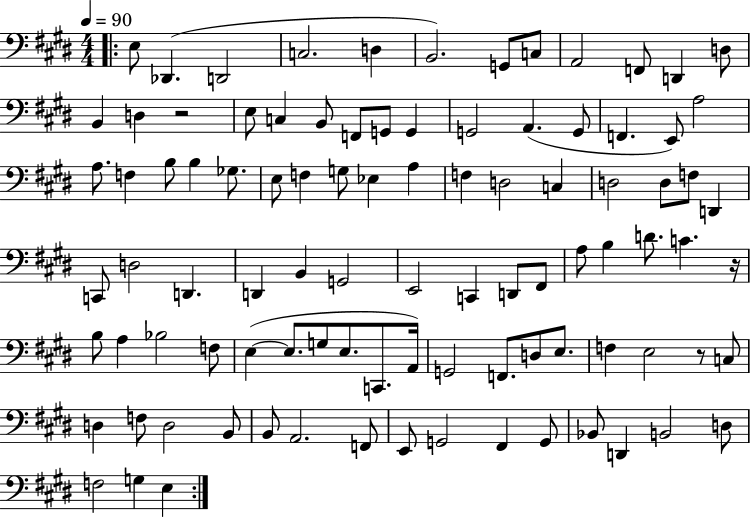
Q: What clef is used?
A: bass